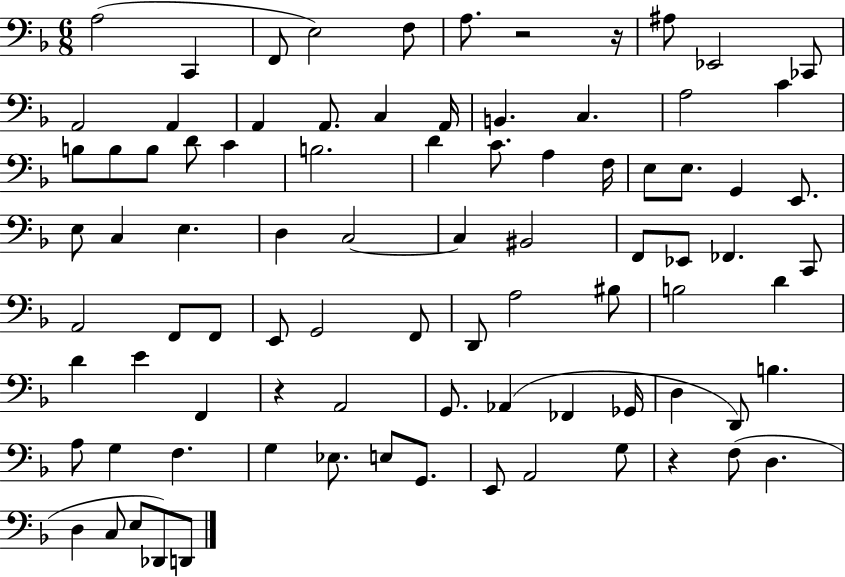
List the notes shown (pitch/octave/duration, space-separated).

A3/h C2/q F2/e E3/h F3/e A3/e. R/h R/s A#3/e Eb2/h Cb2/e A2/h A2/q A2/q A2/e. C3/q A2/s B2/q. C3/q. A3/h C4/q B3/e B3/e B3/e D4/e C4/q B3/h. D4/q C4/e. A3/q F3/s E3/e E3/e. G2/q E2/e. E3/e C3/q E3/q. D3/q C3/h C3/q B#2/h F2/e Eb2/e Fb2/q. C2/e A2/h F2/e F2/e E2/e G2/h F2/e D2/e A3/h B#3/e B3/h D4/q D4/q E4/q F2/q R/q A2/h G2/e. Ab2/q Fb2/q Gb2/s D3/q D2/e B3/q. A3/e G3/q F3/q. G3/q Eb3/e. E3/e G2/e. E2/e A2/h G3/e R/q F3/e D3/q. D3/q C3/e E3/e Db2/e D2/e